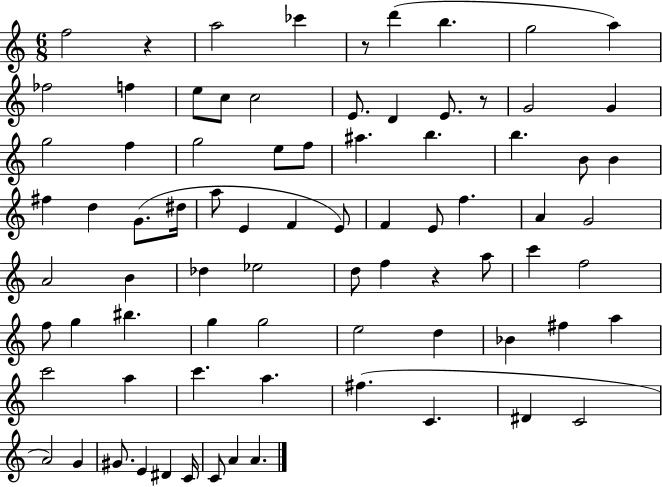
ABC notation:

X:1
T:
M:6/8
L:1/8
K:C
f4 z2 | a4 _c'2 | z (d'2 b3 | g4 a2) |
_f4 =f2 | e c c4 | E3/2 D2 E3/2 z | G4 G2 |
g4 f2 | g4 e f | ^a3 b3 | b3 B B2 |
^f2 d2 (G3/2 ^d/2 | a E2 F2 E) | F2 E f3 | A2 G4 |
A4 B2 | _d2 _e4 | d f2 z2 a | c'2 f4 |
f g2 ^b3 | g2 g4 | e4 d2 | _B2 ^f2 a2 |
c'4 a2 | c'3 a3 | (^f3 C3 | ^D2 C4 |
A4) G2 | ^G3/2 E2 ^D2 C/2 | C A2 A3 |]